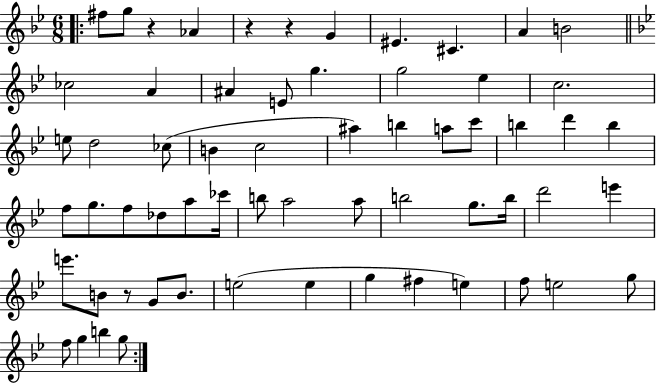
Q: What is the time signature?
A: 6/8